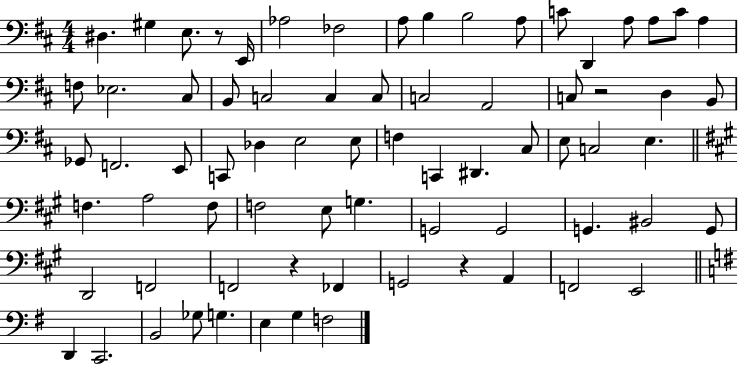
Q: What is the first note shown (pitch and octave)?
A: D#3